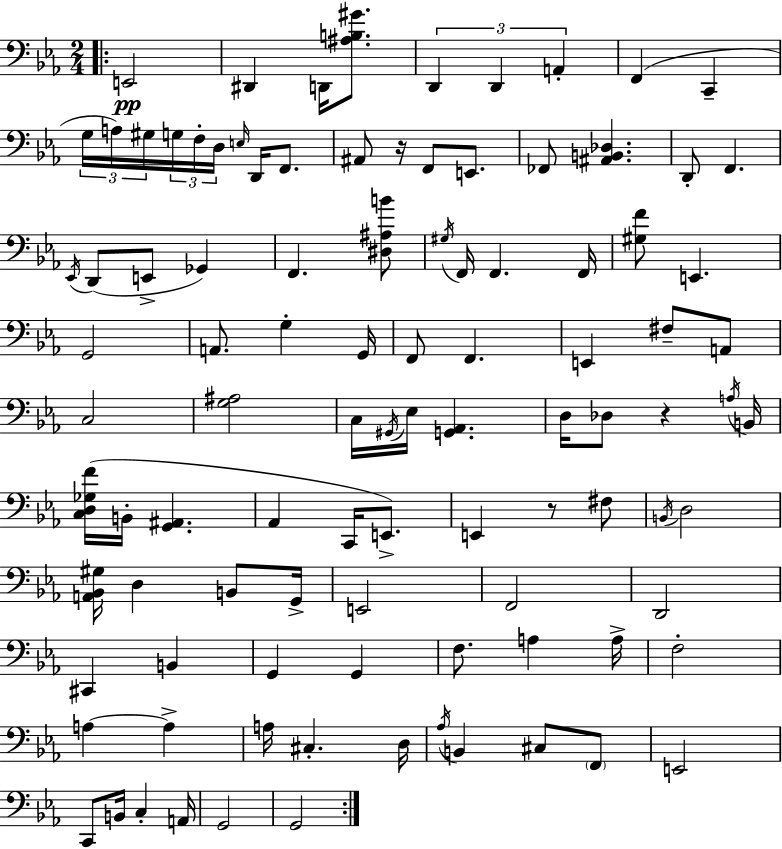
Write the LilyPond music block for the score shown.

{
  \clef bass
  \numericTimeSignature
  \time 2/4
  \key c \minor
  \repeat volta 2 { \bar ".|:" e,2\pp | dis,4 d,16 <ais b gis'>8. | \tuplet 3/2 { d,4 d,4 a,4-. } | f,4( c,4-- | \break \tuplet 3/2 { g16 a16) gis16 } \tuplet 3/2 { g16 f16-. d16 } \grace { e16 } d,16 f,8. | ais,8 r16 f,8 e,8. | fes,8 <ais, b, des>4. | d,8-. f,4. | \break \acciaccatura { ees,16 } d,8( e,8-> ges,4) | f,4. <dis ais b'>8 | \acciaccatura { gis16 } f,16 f,4. f,16 | <gis f'>8 e,4. | \break g,2 | a,8. g4-. g,16 | f,8 f,4. | e,4 fis8-- a,8 | \break c2 | <g ais>2 | c16 \acciaccatura { gis,16 } ees16 <g, aes,>4. | d16 des8 r4 \acciaccatura { a16 } b,16 | \break <c d ges f'>16( b,16-. <g, ais,>4. | aes,4 c,16 e,8.->) | e,4 r8 fis8 | \acciaccatura { b,16 } d2 | \break <a, bes, gis>16 d4 b,8 g,16-> | e,2 | f,2 | d,2 | \break cis,4 b,4 | g,4 g,4 | f8. a4 a16-> | f2-. | \break a4~ a4-> | a16 cis4.-. d16 | \acciaccatura { aes16 } b,4 cis8 \parenthesize f,8 | e,2 | \break c,8 b,16 c4-. a,16 | g,2 | g,2 | }
}